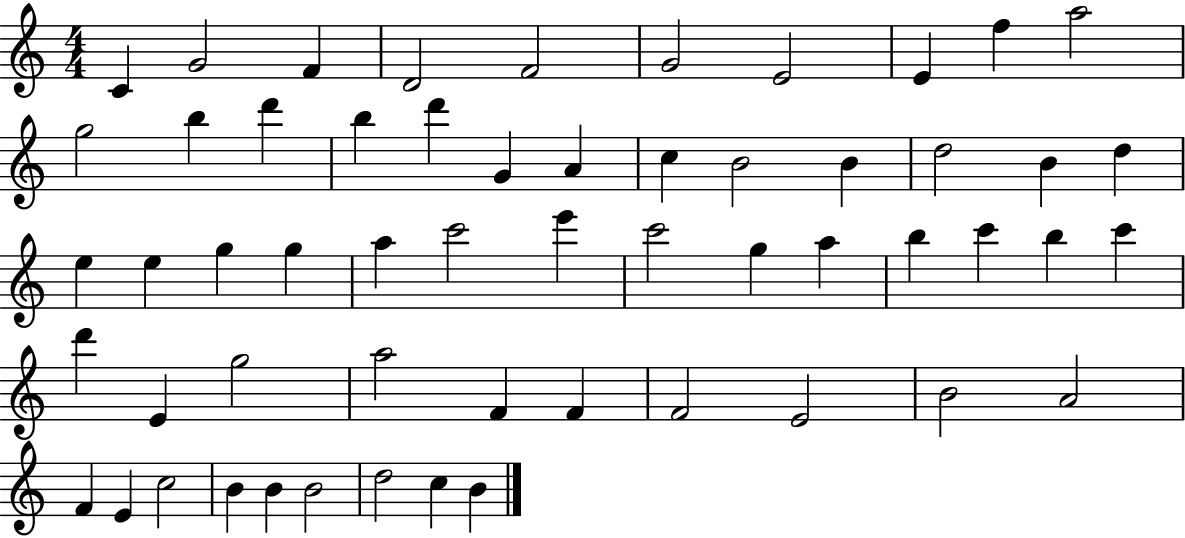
X:1
T:
M:4/4
L:1/8
K:C
C2 G4 F2 | D4 F4 | G4 E4 | E2 f2 a4 |
g4 b2 d'2 | b2 d'2 G2 A2 | c2 B4 B2 | d4 B2 d2 |
e2 e2 g2 g2 | a2 c'4 e'2 | c'4 g2 a2 | b2 c'2 b2 c'2 |
d'2 E2 g4 | a4 F2 F2 | F4 E4 | B4 A4 |
F2 E2 c4 | B2 B2 B4 | d4 c2 B2 |]